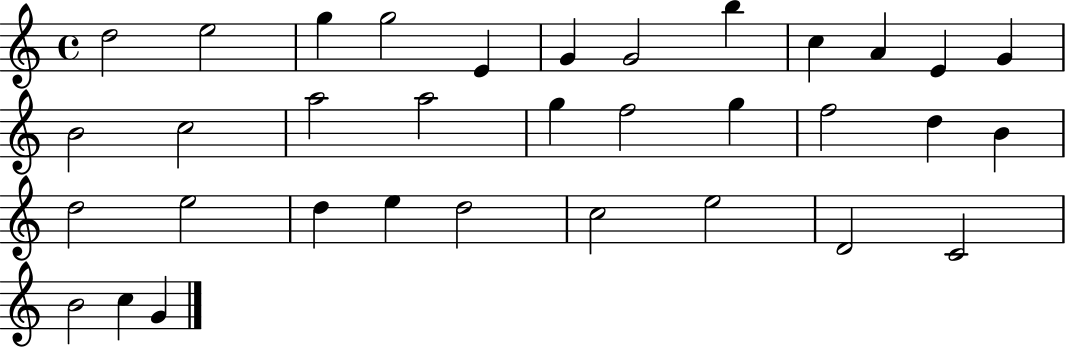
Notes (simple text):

D5/h E5/h G5/q G5/h E4/q G4/q G4/h B5/q C5/q A4/q E4/q G4/q B4/h C5/h A5/h A5/h G5/q F5/h G5/q F5/h D5/q B4/q D5/h E5/h D5/q E5/q D5/h C5/h E5/h D4/h C4/h B4/h C5/q G4/q